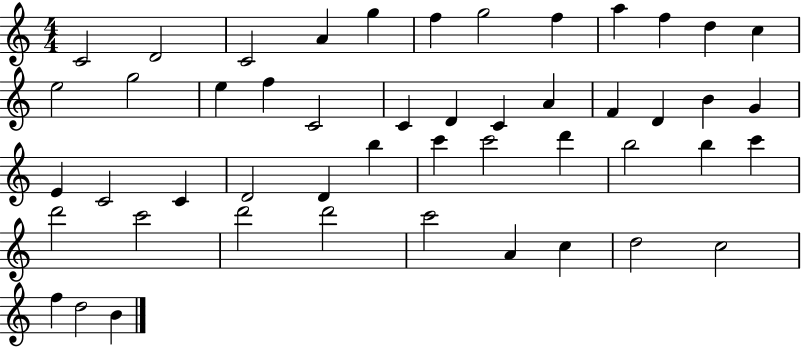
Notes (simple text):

C4/h D4/h C4/h A4/q G5/q F5/q G5/h F5/q A5/q F5/q D5/q C5/q E5/h G5/h E5/q F5/q C4/h C4/q D4/q C4/q A4/q F4/q D4/q B4/q G4/q E4/q C4/h C4/q D4/h D4/q B5/q C6/q C6/h D6/q B5/h B5/q C6/q D6/h C6/h D6/h D6/h C6/h A4/q C5/q D5/h C5/h F5/q D5/h B4/q